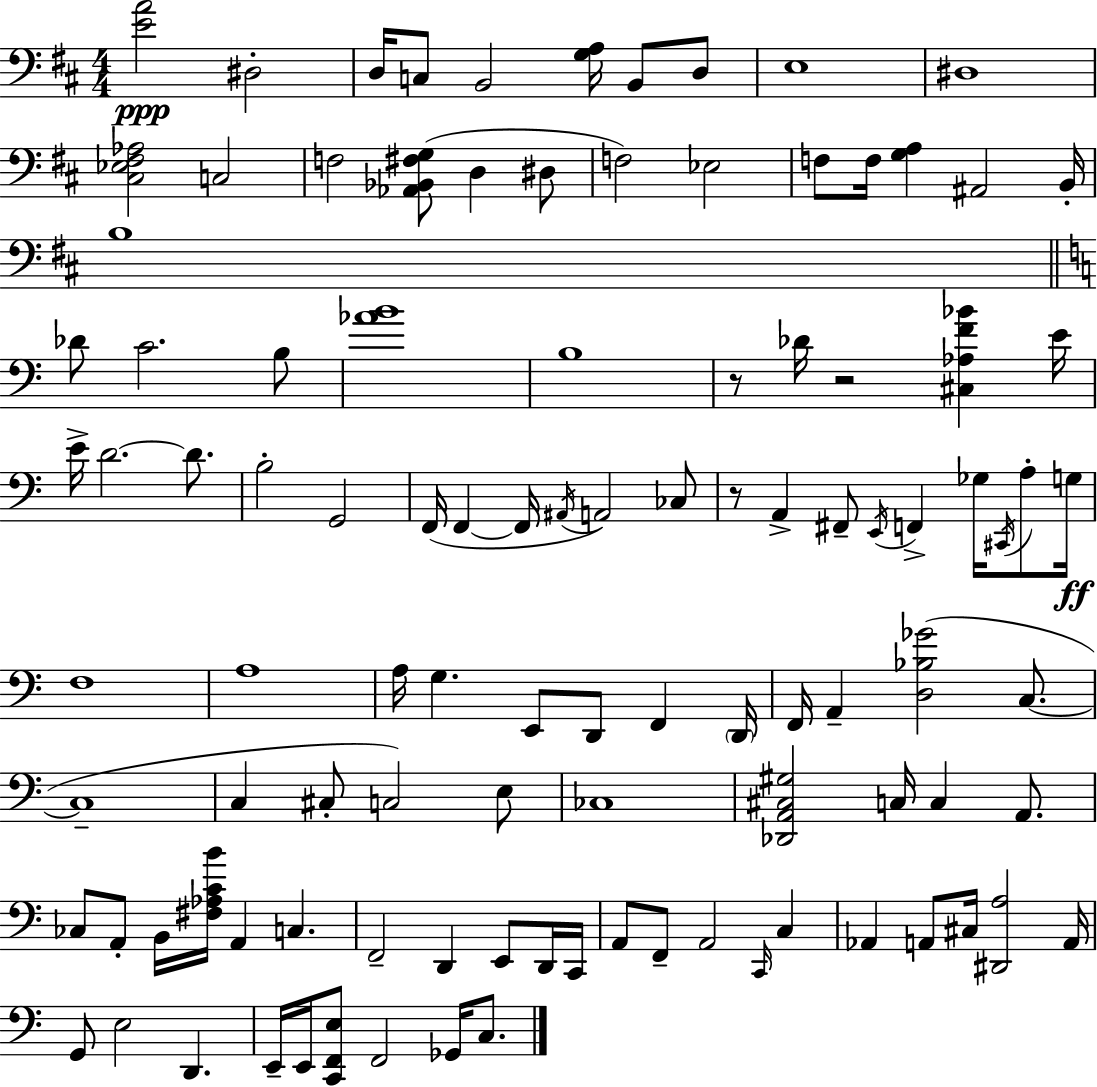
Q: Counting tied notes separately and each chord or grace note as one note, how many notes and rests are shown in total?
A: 106